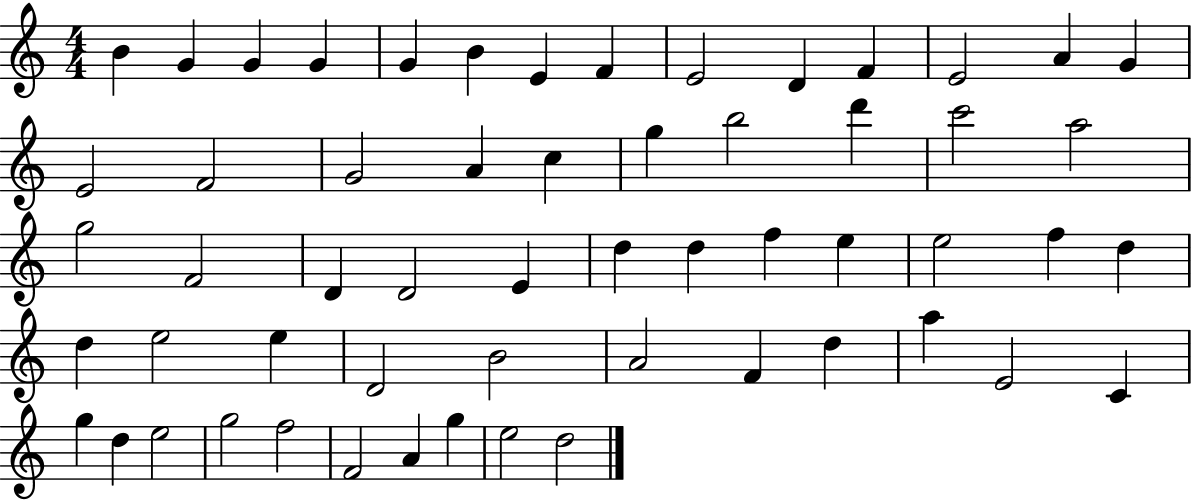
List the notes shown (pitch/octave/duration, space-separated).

B4/q G4/q G4/q G4/q G4/q B4/q E4/q F4/q E4/h D4/q F4/q E4/h A4/q G4/q E4/h F4/h G4/h A4/q C5/q G5/q B5/h D6/q C6/h A5/h G5/h F4/h D4/q D4/h E4/q D5/q D5/q F5/q E5/q E5/h F5/q D5/q D5/q E5/h E5/q D4/h B4/h A4/h F4/q D5/q A5/q E4/h C4/q G5/q D5/q E5/h G5/h F5/h F4/h A4/q G5/q E5/h D5/h